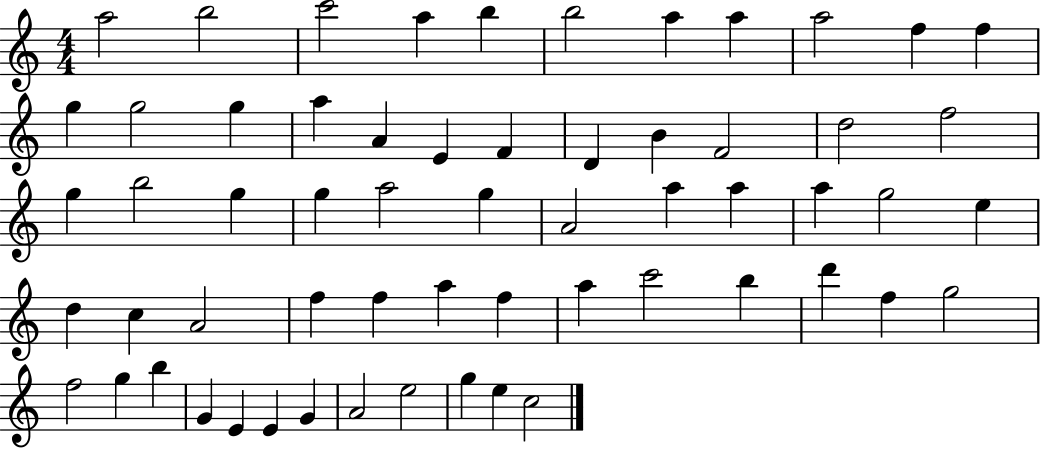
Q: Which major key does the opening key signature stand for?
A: C major